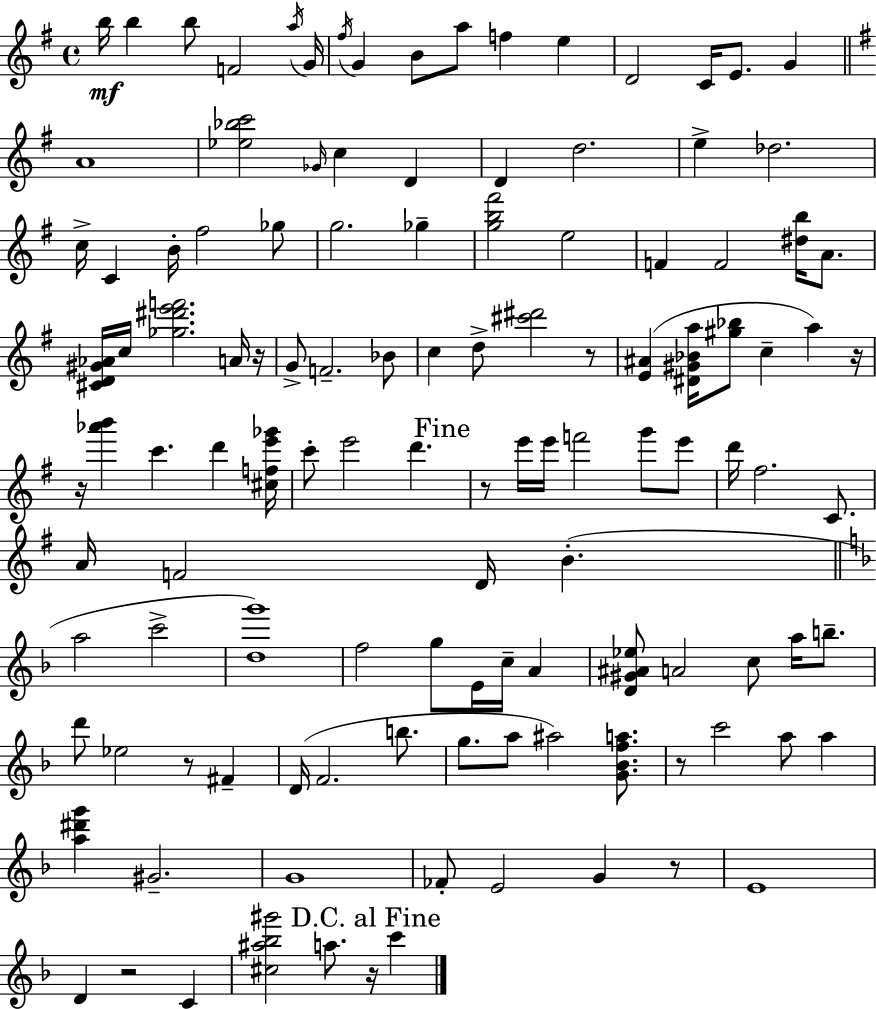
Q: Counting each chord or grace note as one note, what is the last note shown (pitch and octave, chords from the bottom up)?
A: C6